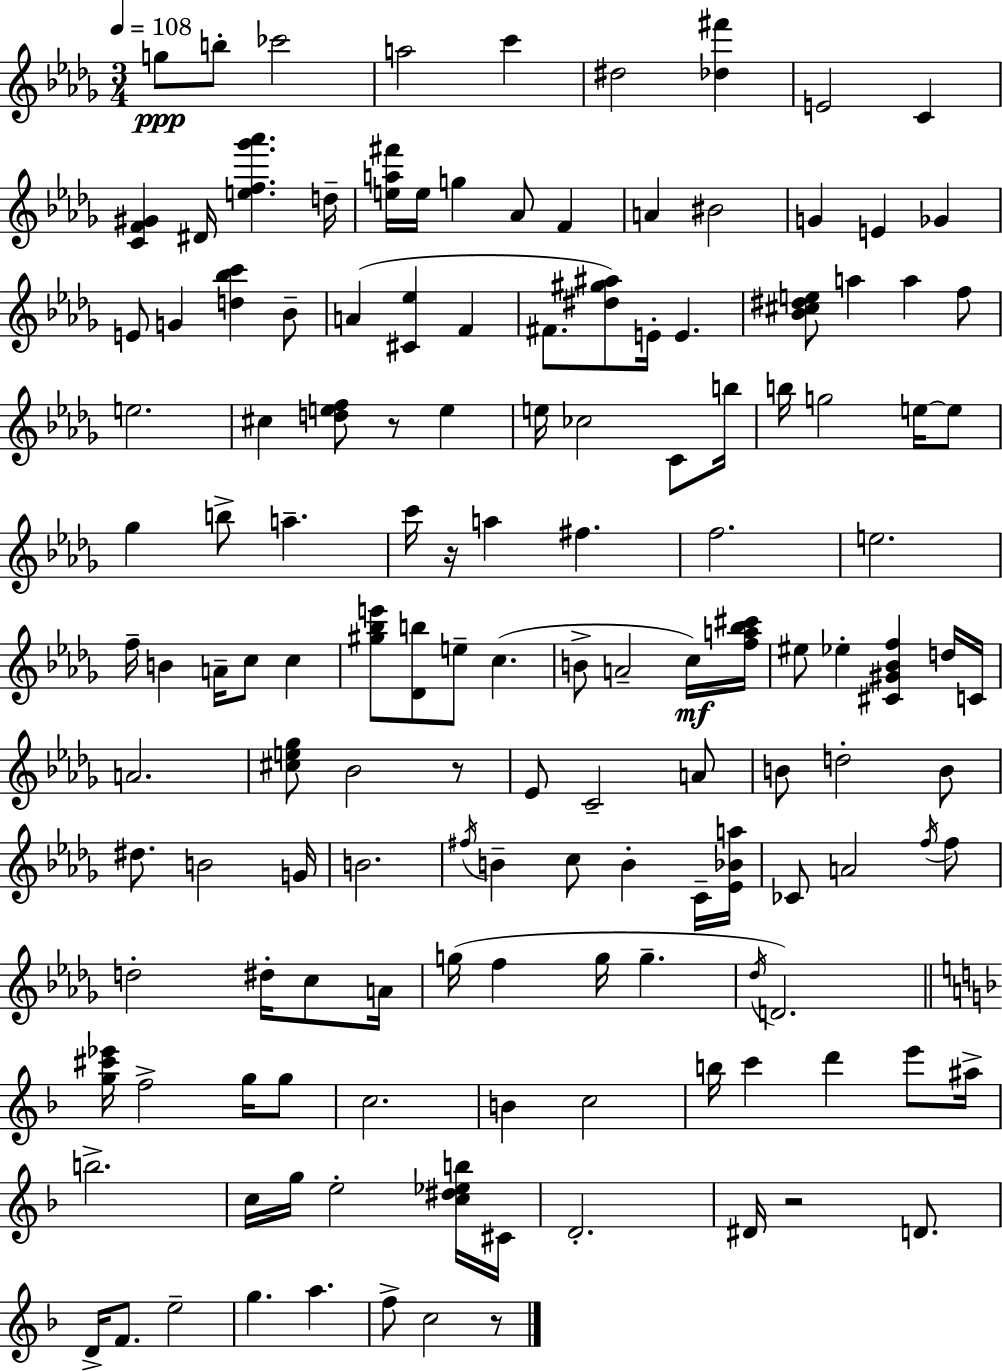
{
  \clef treble
  \numericTimeSignature
  \time 3/4
  \key bes \minor
  \tempo 4 = 108
  g''8\ppp b''8-. ces'''2 | a''2 c'''4 | dis''2 <des'' fis'''>4 | e'2 c'4 | \break <c' f' gis'>4 dis'16 <e'' f'' ges''' aes'''>4. d''16-- | <e'' a'' fis'''>16 e''16 g''4 aes'8 f'4 | a'4 bis'2 | g'4 e'4 ges'4 | \break e'8 g'4 <d'' bes'' c'''>4 bes'8-- | a'4( <cis' ees''>4 f'4 | fis'8. <dis'' gis'' ais''>8) e'16-. e'4. | <bes' cis'' dis'' e''>8 a''4 a''4 f''8 | \break e''2. | cis''4 <d'' e'' f''>8 r8 e''4 | e''16 ces''2 c'8 b''16 | b''16 g''2 e''16~ e''8 | \break ges''4 b''8-> a''4.-- | c'''16 r16 a''4 fis''4. | f''2. | e''2. | \break f''16-- b'4 a'16-- c''8 c''4 | <gis'' bes'' e'''>8 <des' b''>8 e''8-- c''4.( | b'8-> a'2-- c''16\mf) <f'' a'' bes'' cis'''>16 | eis''8 ees''4-. <cis' gis' bes' f''>4 d''16 c'16 | \break a'2. | <cis'' e'' ges''>8 bes'2 r8 | ees'8 c'2-- a'8 | b'8 d''2-. b'8 | \break dis''8. b'2 g'16 | b'2. | \acciaccatura { fis''16 } b'4-- c''8 b'4-. c'16-- <ees' bes' a''>16 | ces'8 a'2 \acciaccatura { f''16 } f''8 | \break d''2-. dis''16-. c''8 a'16 | g''16( f''4 g''16 g''4.-- | \acciaccatura { des''16 } d'2.) | \bar "||" \break \key f \major <g'' cis''' ees'''>16 f''2-> g''16 g''8 | c''2. | b'4 c''2 | b''16 c'''4 d'''4 e'''8 ais''16-> | \break b''2.-> | c''16 g''16 e''2-. <c'' dis'' ees'' b''>16 cis'16 | d'2.-. | dis'16 r2 d'8. | \break d'16-> f'8. e''2-- | g''4. a''4. | f''8-> c''2 r8 | \bar "|."
}